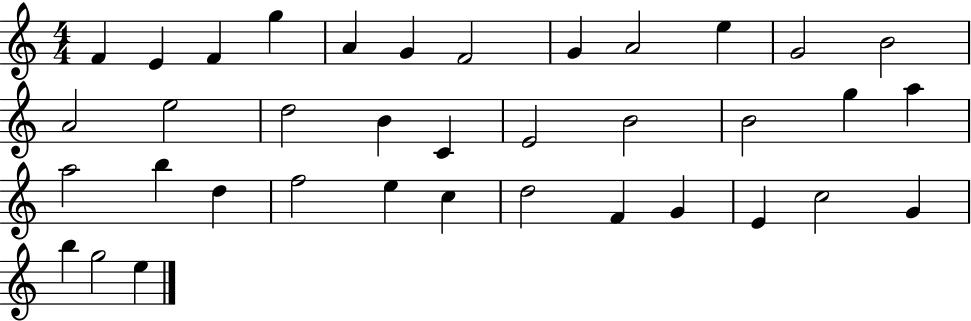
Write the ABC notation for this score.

X:1
T:
M:4/4
L:1/8
K:C
F2 E2 F2 g2 | A2 G2 F4 | G2 A4 e2 | G4 B4 |
A4 e4 | d4 B2 C2 | E4 B4 | B4 g2 a2 |
a4 b2 d2 | f4 e2 c2 | d4 F2 G2 | E2 c4 G2 |
b2 g4 e2 |]